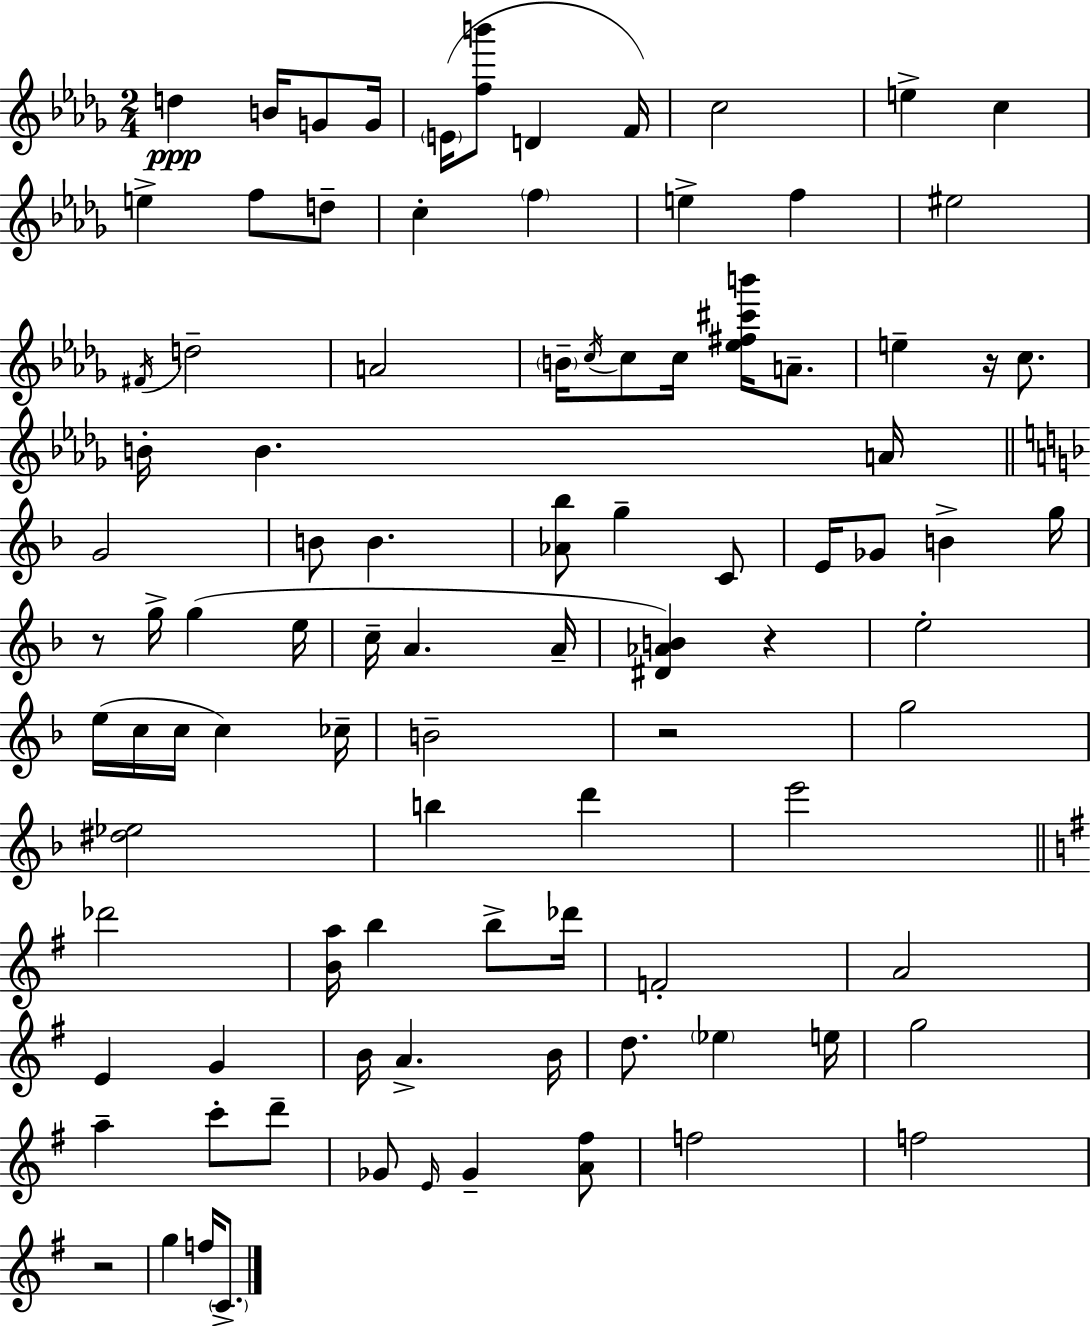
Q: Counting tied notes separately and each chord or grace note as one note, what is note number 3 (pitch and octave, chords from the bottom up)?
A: G4